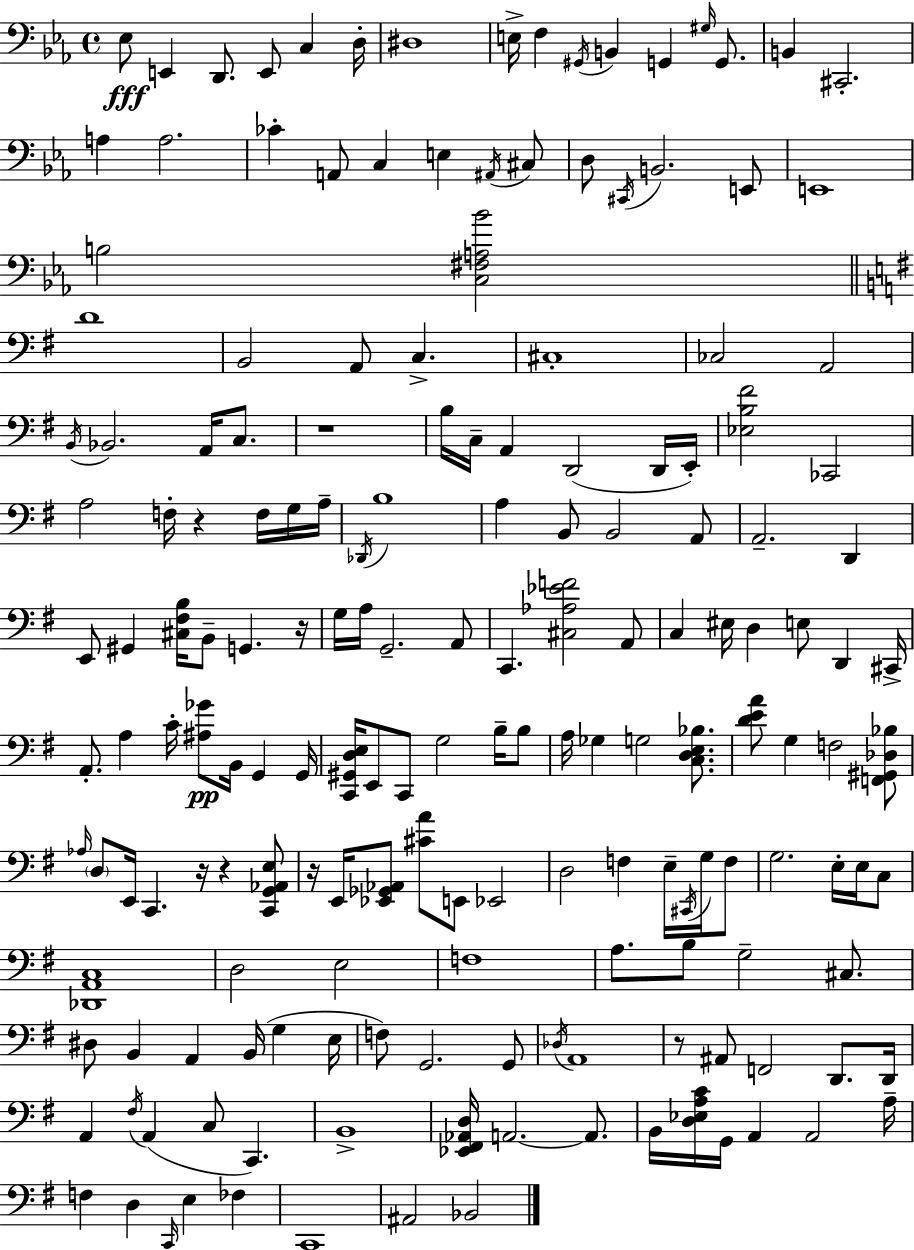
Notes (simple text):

Eb3/e E2/q D2/e. E2/e C3/q D3/s D#3/w E3/s F3/q {G#2/s} B2/q G2/q {G#3/s} G2/e. B2/q C#2/h. A3/q A3/h. Cb4/q A2/e C3/q E3/q {A#2/s} C#3/e D3/e {C#2/s} B2/h. E2/e E2/w B3/h [C3,F#3,A3,Bb4]/h D4/w B2/h A2/e C3/q. C#3/w Cb3/h A2/h {B2/s} Bb2/h. A2/s C3/e. R/w B3/s C3/s A2/q D2/h D2/s E2/s [Eb3,B3,F#4]/h Cb2/h A3/h F3/s R/q F3/s G3/s A3/s {Db2/s} B3/w A3/q B2/e B2/h A2/e A2/h. D2/q E2/e G#2/q [C#3,F#3,B3]/s B2/e G2/q. R/s G3/s A3/s G2/h. A2/e C2/q. [C#3,Ab3,Eb4,F4]/h A2/e C3/q E#3/s D3/q E3/e D2/q C#2/s A2/e. A3/q C4/s [A#3,Gb4]/e B2/s G2/q G2/s [C2,G#2,D3,E3]/s E2/e C2/e G3/h B3/s B3/e A3/s Gb3/q G3/h [C3,D3,E3,Bb3]/e. [D4,E4,A4]/e G3/q F3/h [F2,G#2,Db3,Bb3]/e {Ab3/s} D3/e E2/s C2/q. R/s R/q [C2,G2,Ab2,E3]/e R/s E2/s [Eb2,Gb2,Ab2]/e [C#4,A4]/e E2/e Eb2/h D3/h F3/q E3/s {C#2/s} G3/s F3/e G3/h. E3/s E3/s C3/e [Db2,A2,C3]/w D3/h E3/h F3/w A3/e. B3/e G3/h C#3/e. D#3/e B2/q A2/q B2/s G3/q E3/s F3/e G2/h. G2/e {Db3/s} A2/w R/e A#2/e F2/h D2/e. D2/s A2/q {F#3/s} A2/q C3/e C2/q. B2/w [Eb2,F#2,Ab2,D3]/s A2/h. A2/e. B2/s [D3,Eb3,A3,C4]/s G2/s A2/q A2/h A3/s F3/q D3/q {C2/s} E3/q Fb3/q C2/w A#2/h Bb2/h